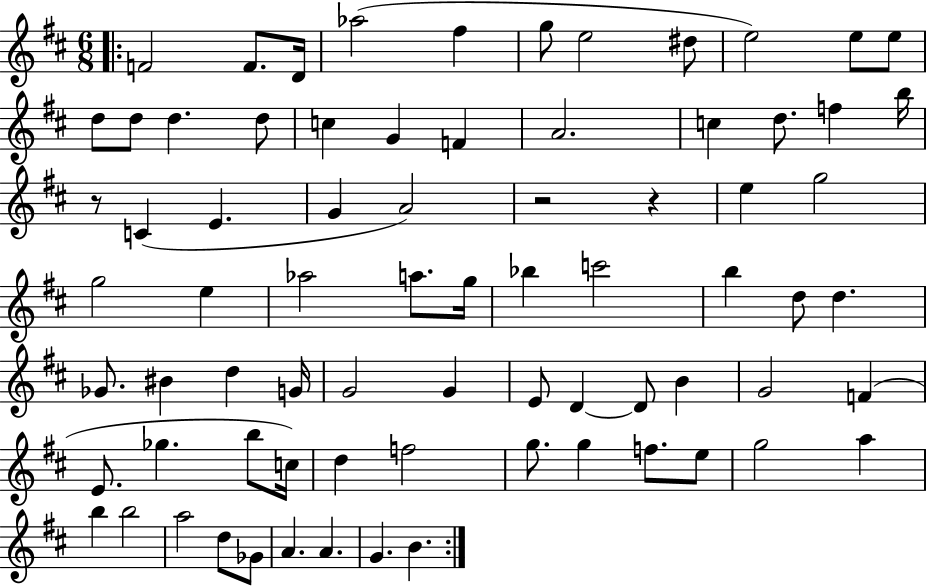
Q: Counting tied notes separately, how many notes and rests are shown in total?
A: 75